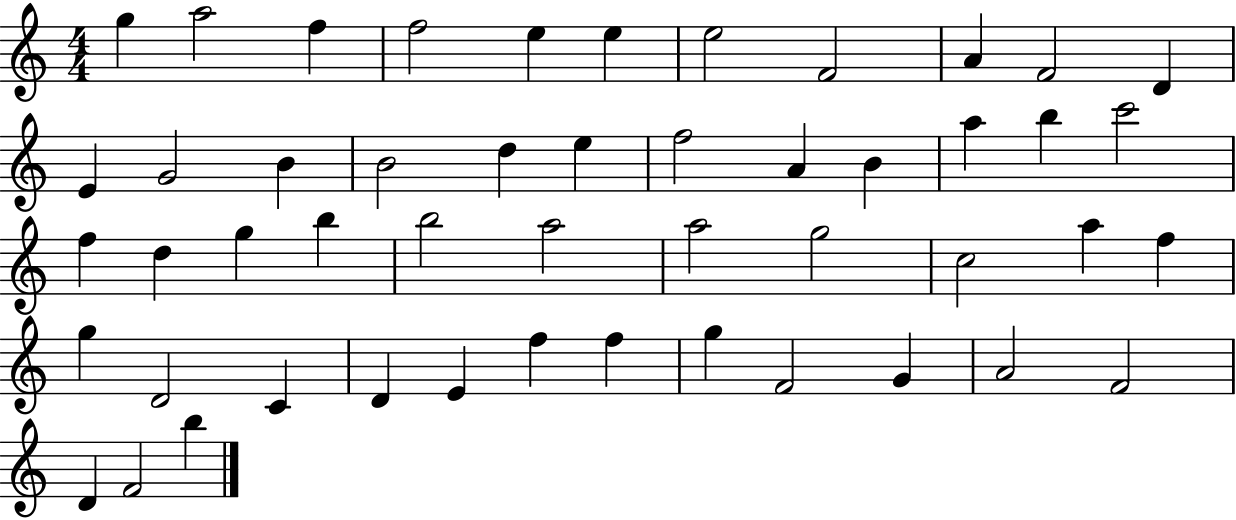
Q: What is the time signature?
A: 4/4